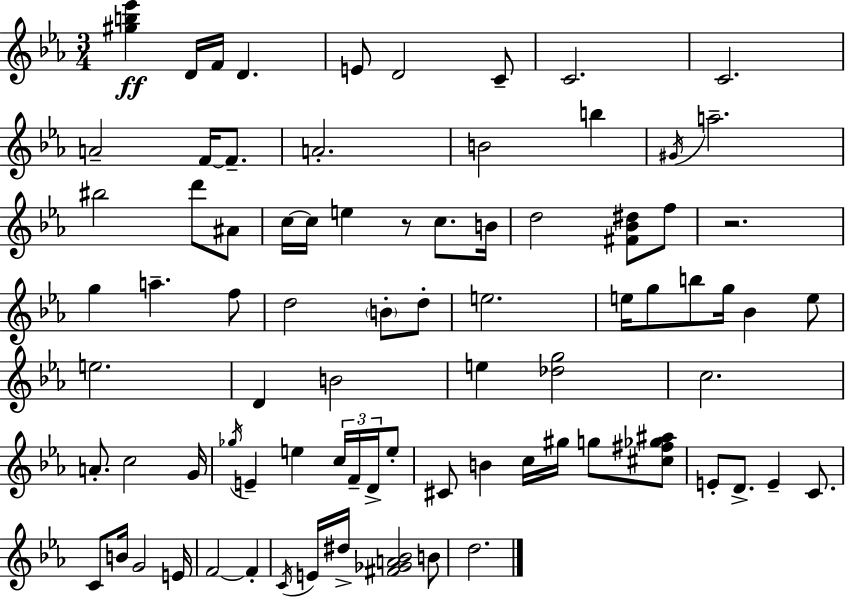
{
  \clef treble
  \numericTimeSignature
  \time 3/4
  \key c \minor
  <gis'' b'' ees'''>4\ff d'16 f'16 d'4. | e'8 d'2 c'8-- | c'2. | c'2. | \break a'2-- f'16~ f'8.-- | a'2.-. | b'2 b''4 | \acciaccatura { gis'16 } a''2.-- | \break bis''2 d'''8 ais'8 | c''16~ c''16 e''4 r8 c''8. b'16 | d''2 <fis' bes' dis''>8 f''8 | r2. | \break g''4 a''4.-- f''8 | d''2 \parenthesize b'8-. d''8-. | e''2. | e''16 g''8 b''8 g''16 bes'4 e''8 | \break e''2. | d'4 b'2 | e''4 <des'' g''>2 | c''2. | \break a'8.-. c''2 g'16 | \acciaccatura { ges''16 } e'4-- e''4 \tuplet 3/2 { c''16 f'16-- d'16-> } e''8-. | cis'8 b'4 c''16 gis''16 g''8 <cis'' fis'' ges'' ais''>8 | e'8-. d'8.-> e'4-- c'8. | \break c'8 b'16 g'2 e'16 | f'2~ f'4-. | \acciaccatura { c'16 } e'16 dis''16-> <fis' ges' a' bes'>2 b'8 | d''2. | \break \bar "|."
}